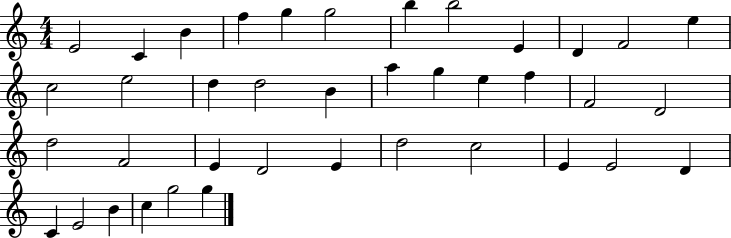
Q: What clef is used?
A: treble